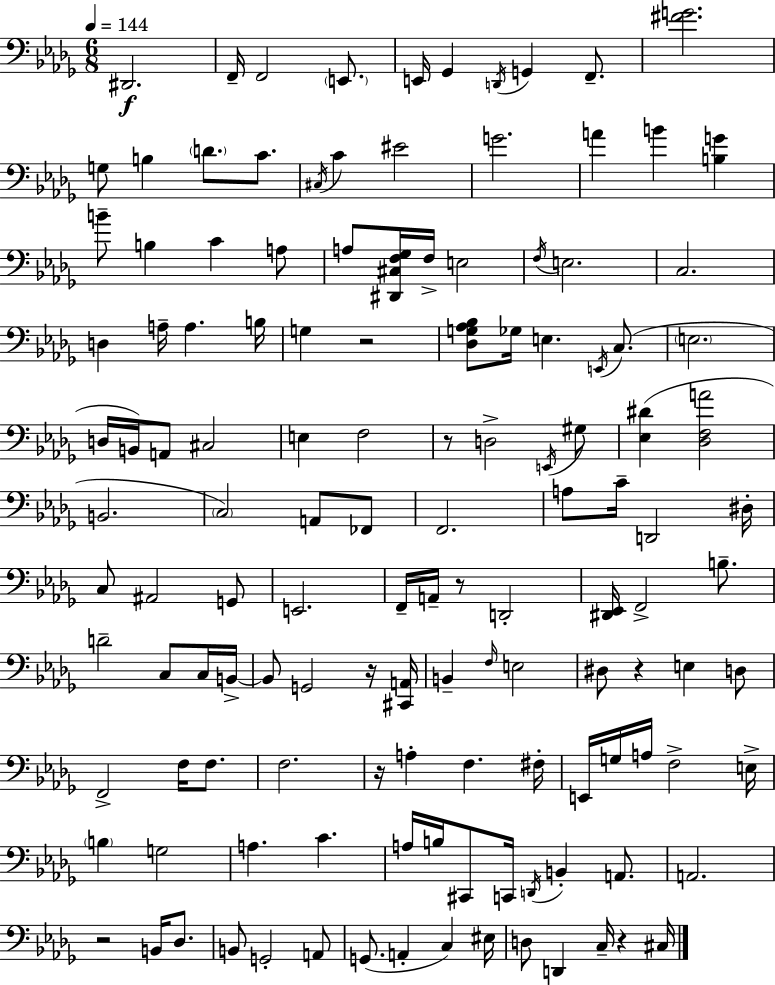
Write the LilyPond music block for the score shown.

{
  \clef bass
  \numericTimeSignature
  \time 6/8
  \key bes \minor
  \tempo 4 = 144
  dis,2.\f | f,16-- f,2 \parenthesize e,8. | e,16 ges,4 \acciaccatura { d,16 } g,4 f,8.-- | <fis' g'>2. | \break g8 b4 \parenthesize d'8. c'8. | \acciaccatura { cis16 } c'4 eis'2 | g'2. | a'4 b'4 <b g'>4 | \break b'8-- b4 c'4 a8 | a8 <dis, cis f ges>16 f16-> e2 | \acciaccatura { f16 } e2. | c2. | \break d4 a16-- a4. b16 | g4 r2 | <des g aes bes>8 ges16 e4. \acciaccatura { e,16 } c8.( | \parenthesize e2. | \break d16 b,16) a,8 cis2 | e4 f2 | r8 d2-> \acciaccatura { e,16 } gis8 | <ees dis'>4( <des f a'>2 | \break b,2. | \parenthesize c2) a,8 fes,8 | f,2. | a8 c'16-- d,2 dis16-. | \break c8 ais,2 g,8 | e,2. | f,16-- a,16-- r8 d,2-. | <dis, ees,>16 f,2-> b8.-- | \break d'2-- c8 c16 b,16->~ | b,8 g,2 r16 <cis, a,>16 | b,4-- \grace { f16 } e2 | dis8 r4 e4 d8 | \break f,2-> f16 f8. | f2. | r16 a4-. f4. fis16-. | e,16 g16 a16 f2-> e16-> | \break \parenthesize b4 g2 | a4. c'4. | a16 b16 cis,8 c,16 \acciaccatura { d,16 } b,4-. a,8. | a,2. | \break r2 b,16 des8. | b,8 g,2-. a,8 | g,8.( a,4-. c4) eis16 | d8 d,4 c16-- r4 cis16 | \break \bar "|."
}